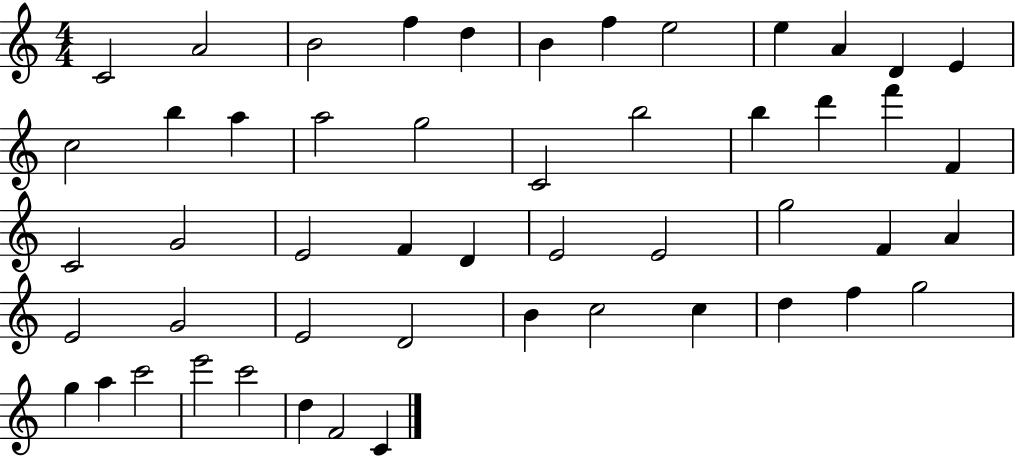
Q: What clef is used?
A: treble